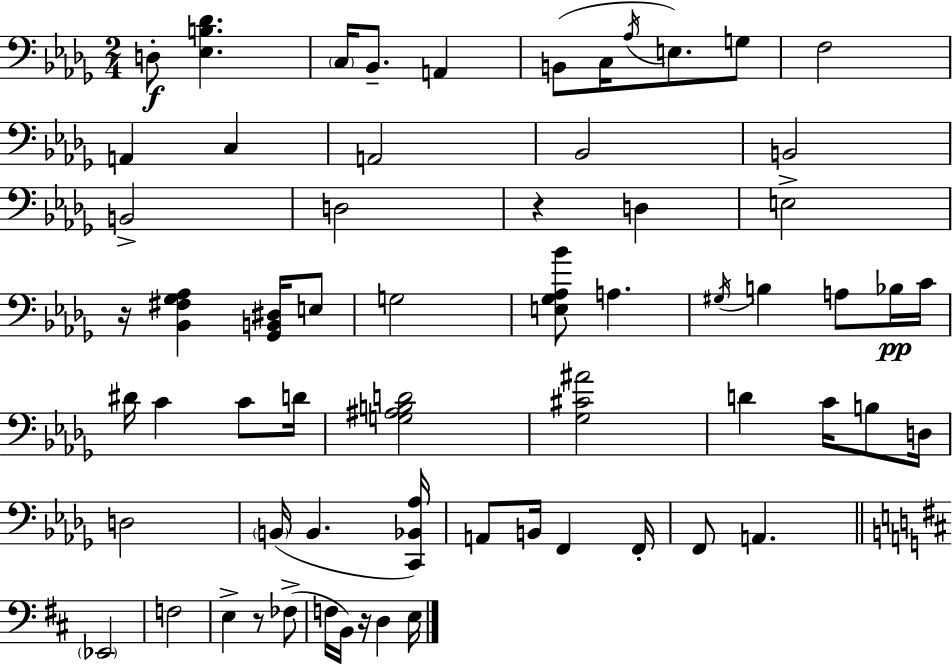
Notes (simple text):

D3/e [Eb3,B3,Db4]/q. C3/s Bb2/e. A2/q B2/e C3/s {Ab3/s} E3/e. G3/e F3/h A2/q C3/q A2/h Bb2/h B2/h B2/h D3/h R/q D3/q E3/h R/s [Bb2,F#3,Gb3,Ab3]/q [Gb2,B2,D#3]/s E3/e G3/h [E3,Gb3,Ab3,Bb4]/e A3/q. {G#3/s} B3/q A3/e Bb3/s C4/s D#4/s C4/q C4/e D4/s [G3,A#3,B3,D4]/h [Gb3,C#4,A#4]/h D4/q C4/s B3/e D3/s D3/h B2/s B2/q. [C2,Bb2,Ab3]/s A2/e B2/s F2/q F2/s F2/e A2/q. Eb2/h F3/h E3/q R/e Fb3/e F3/s B2/s R/s D3/q E3/s